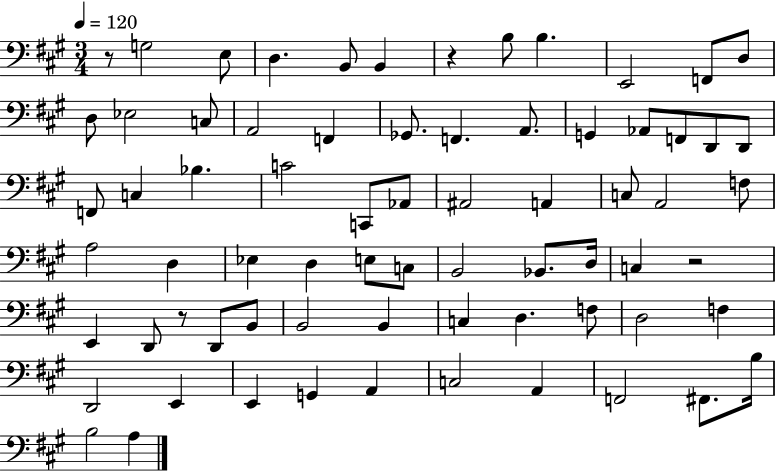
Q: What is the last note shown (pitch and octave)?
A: A3